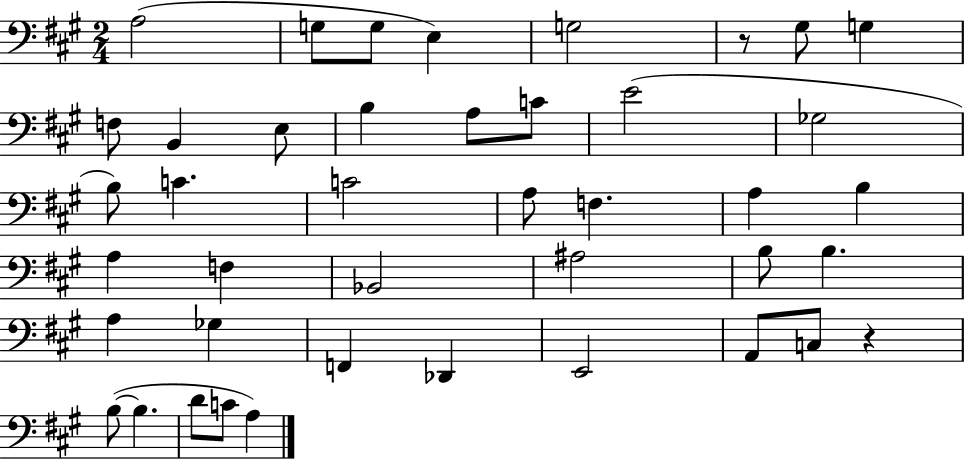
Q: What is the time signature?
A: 2/4